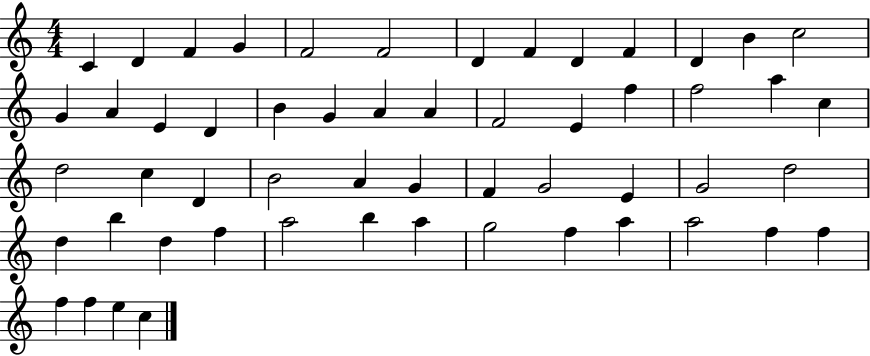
X:1
T:
M:4/4
L:1/8
K:C
C2 D2 F2 G2 | F4 F4 | D2 F2 D2 F2 | D2 B2 c4 |
G2 A2 E2 D2 | B2 G2 A2 A2 | F4 E2 f2 | f4 a2 c2 |
d4 c2 D2 | B4 A2 G2 | F2 G4 E2 | G4 d4 |
d2 b2 d2 f2 | a4 b2 a2 | g4 f2 a2 | a4 f2 f2 |
f2 f2 e2 c2 |]